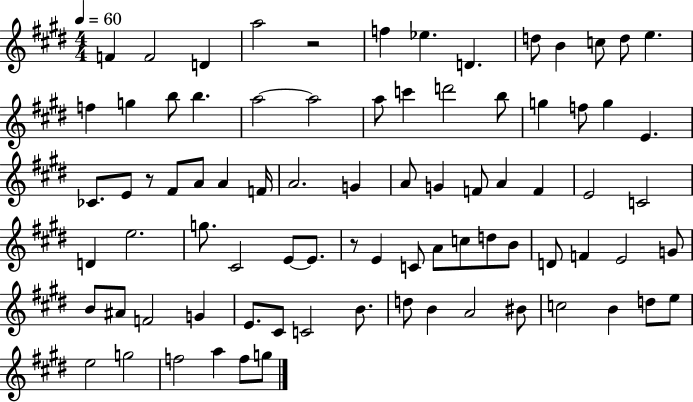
F4/q F4/h D4/q A5/h R/h F5/q Eb5/q. D4/q. D5/e B4/q C5/e D5/e E5/q. F5/q G5/q B5/e B5/q. A5/h A5/h A5/e C6/q D6/h B5/e G5/q F5/e G5/q E4/q. Cb4/e. E4/e R/e F#4/e A4/e A4/q F4/s A4/h. G4/q A4/e G4/q F4/e A4/q F4/q E4/h C4/h D4/q E5/h. G5/e. C#4/h E4/e E4/e. R/e E4/q C4/e A4/e C5/e D5/e B4/e D4/e F4/q E4/h G4/e B4/e A#4/e F4/h G4/q E4/e. C#4/e C4/h B4/e. D5/e B4/q A4/h B#4/e C5/h B4/q D5/e E5/e E5/h G5/h F5/h A5/q F5/e G5/e